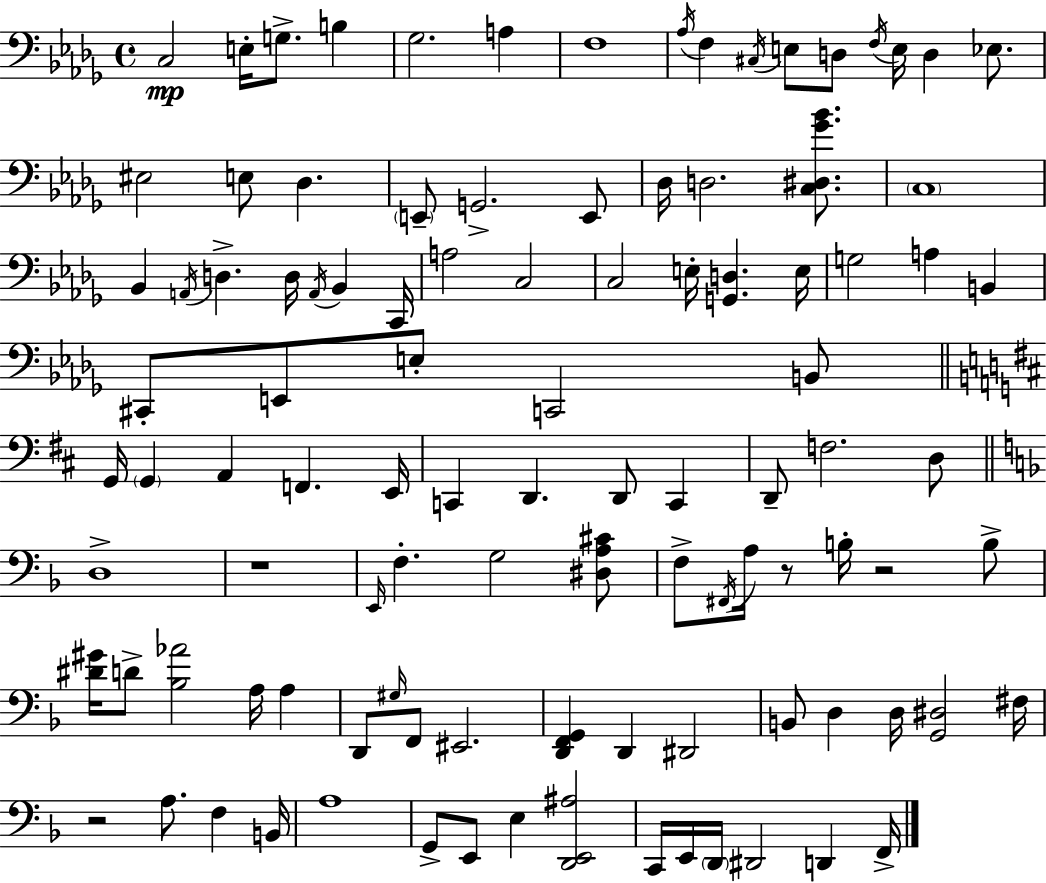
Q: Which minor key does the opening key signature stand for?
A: Bb minor